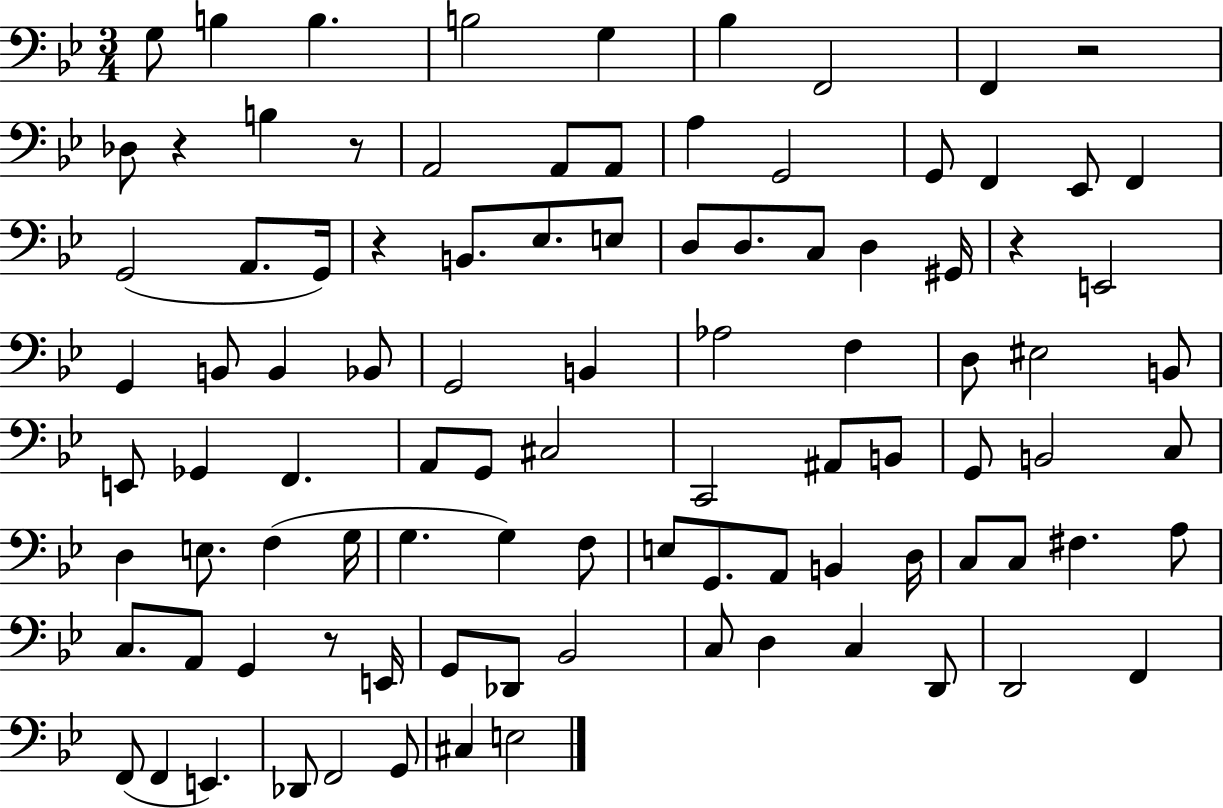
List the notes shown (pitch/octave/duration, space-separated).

G3/e B3/q B3/q. B3/h G3/q Bb3/q F2/h F2/q R/h Db3/e R/q B3/q R/e A2/h A2/e A2/e A3/q G2/h G2/e F2/q Eb2/e F2/q G2/h A2/e. G2/s R/q B2/e. Eb3/e. E3/e D3/e D3/e. C3/e D3/q G#2/s R/q E2/h G2/q B2/e B2/q Bb2/e G2/h B2/q Ab3/h F3/q D3/e E#3/h B2/e E2/e Gb2/q F2/q. A2/e G2/e C#3/h C2/h A#2/e B2/e G2/e B2/h C3/e D3/q E3/e. F3/q G3/s G3/q. G3/q F3/e E3/e G2/e. A2/e B2/q D3/s C3/e C3/e F#3/q. A3/e C3/e. A2/e G2/q R/e E2/s G2/e Db2/e Bb2/h C3/e D3/q C3/q D2/e D2/h F2/q F2/e F2/q E2/q. Db2/e F2/h G2/e C#3/q E3/h